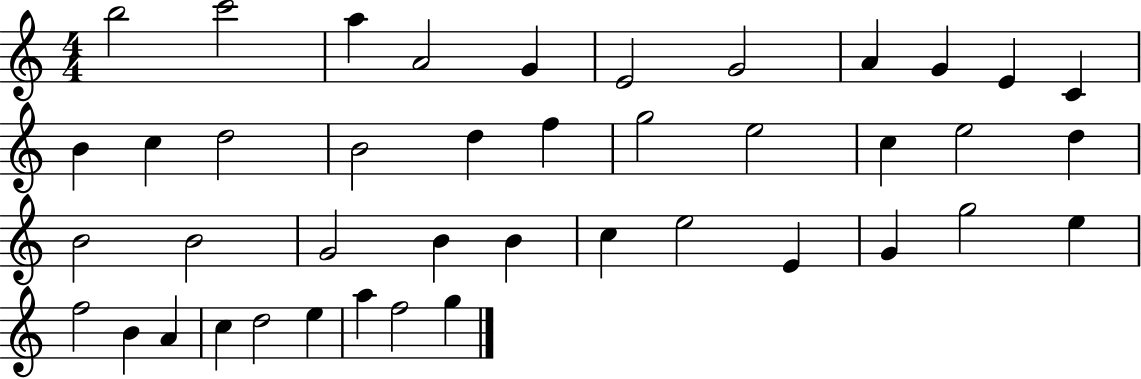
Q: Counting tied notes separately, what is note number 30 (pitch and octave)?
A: E4